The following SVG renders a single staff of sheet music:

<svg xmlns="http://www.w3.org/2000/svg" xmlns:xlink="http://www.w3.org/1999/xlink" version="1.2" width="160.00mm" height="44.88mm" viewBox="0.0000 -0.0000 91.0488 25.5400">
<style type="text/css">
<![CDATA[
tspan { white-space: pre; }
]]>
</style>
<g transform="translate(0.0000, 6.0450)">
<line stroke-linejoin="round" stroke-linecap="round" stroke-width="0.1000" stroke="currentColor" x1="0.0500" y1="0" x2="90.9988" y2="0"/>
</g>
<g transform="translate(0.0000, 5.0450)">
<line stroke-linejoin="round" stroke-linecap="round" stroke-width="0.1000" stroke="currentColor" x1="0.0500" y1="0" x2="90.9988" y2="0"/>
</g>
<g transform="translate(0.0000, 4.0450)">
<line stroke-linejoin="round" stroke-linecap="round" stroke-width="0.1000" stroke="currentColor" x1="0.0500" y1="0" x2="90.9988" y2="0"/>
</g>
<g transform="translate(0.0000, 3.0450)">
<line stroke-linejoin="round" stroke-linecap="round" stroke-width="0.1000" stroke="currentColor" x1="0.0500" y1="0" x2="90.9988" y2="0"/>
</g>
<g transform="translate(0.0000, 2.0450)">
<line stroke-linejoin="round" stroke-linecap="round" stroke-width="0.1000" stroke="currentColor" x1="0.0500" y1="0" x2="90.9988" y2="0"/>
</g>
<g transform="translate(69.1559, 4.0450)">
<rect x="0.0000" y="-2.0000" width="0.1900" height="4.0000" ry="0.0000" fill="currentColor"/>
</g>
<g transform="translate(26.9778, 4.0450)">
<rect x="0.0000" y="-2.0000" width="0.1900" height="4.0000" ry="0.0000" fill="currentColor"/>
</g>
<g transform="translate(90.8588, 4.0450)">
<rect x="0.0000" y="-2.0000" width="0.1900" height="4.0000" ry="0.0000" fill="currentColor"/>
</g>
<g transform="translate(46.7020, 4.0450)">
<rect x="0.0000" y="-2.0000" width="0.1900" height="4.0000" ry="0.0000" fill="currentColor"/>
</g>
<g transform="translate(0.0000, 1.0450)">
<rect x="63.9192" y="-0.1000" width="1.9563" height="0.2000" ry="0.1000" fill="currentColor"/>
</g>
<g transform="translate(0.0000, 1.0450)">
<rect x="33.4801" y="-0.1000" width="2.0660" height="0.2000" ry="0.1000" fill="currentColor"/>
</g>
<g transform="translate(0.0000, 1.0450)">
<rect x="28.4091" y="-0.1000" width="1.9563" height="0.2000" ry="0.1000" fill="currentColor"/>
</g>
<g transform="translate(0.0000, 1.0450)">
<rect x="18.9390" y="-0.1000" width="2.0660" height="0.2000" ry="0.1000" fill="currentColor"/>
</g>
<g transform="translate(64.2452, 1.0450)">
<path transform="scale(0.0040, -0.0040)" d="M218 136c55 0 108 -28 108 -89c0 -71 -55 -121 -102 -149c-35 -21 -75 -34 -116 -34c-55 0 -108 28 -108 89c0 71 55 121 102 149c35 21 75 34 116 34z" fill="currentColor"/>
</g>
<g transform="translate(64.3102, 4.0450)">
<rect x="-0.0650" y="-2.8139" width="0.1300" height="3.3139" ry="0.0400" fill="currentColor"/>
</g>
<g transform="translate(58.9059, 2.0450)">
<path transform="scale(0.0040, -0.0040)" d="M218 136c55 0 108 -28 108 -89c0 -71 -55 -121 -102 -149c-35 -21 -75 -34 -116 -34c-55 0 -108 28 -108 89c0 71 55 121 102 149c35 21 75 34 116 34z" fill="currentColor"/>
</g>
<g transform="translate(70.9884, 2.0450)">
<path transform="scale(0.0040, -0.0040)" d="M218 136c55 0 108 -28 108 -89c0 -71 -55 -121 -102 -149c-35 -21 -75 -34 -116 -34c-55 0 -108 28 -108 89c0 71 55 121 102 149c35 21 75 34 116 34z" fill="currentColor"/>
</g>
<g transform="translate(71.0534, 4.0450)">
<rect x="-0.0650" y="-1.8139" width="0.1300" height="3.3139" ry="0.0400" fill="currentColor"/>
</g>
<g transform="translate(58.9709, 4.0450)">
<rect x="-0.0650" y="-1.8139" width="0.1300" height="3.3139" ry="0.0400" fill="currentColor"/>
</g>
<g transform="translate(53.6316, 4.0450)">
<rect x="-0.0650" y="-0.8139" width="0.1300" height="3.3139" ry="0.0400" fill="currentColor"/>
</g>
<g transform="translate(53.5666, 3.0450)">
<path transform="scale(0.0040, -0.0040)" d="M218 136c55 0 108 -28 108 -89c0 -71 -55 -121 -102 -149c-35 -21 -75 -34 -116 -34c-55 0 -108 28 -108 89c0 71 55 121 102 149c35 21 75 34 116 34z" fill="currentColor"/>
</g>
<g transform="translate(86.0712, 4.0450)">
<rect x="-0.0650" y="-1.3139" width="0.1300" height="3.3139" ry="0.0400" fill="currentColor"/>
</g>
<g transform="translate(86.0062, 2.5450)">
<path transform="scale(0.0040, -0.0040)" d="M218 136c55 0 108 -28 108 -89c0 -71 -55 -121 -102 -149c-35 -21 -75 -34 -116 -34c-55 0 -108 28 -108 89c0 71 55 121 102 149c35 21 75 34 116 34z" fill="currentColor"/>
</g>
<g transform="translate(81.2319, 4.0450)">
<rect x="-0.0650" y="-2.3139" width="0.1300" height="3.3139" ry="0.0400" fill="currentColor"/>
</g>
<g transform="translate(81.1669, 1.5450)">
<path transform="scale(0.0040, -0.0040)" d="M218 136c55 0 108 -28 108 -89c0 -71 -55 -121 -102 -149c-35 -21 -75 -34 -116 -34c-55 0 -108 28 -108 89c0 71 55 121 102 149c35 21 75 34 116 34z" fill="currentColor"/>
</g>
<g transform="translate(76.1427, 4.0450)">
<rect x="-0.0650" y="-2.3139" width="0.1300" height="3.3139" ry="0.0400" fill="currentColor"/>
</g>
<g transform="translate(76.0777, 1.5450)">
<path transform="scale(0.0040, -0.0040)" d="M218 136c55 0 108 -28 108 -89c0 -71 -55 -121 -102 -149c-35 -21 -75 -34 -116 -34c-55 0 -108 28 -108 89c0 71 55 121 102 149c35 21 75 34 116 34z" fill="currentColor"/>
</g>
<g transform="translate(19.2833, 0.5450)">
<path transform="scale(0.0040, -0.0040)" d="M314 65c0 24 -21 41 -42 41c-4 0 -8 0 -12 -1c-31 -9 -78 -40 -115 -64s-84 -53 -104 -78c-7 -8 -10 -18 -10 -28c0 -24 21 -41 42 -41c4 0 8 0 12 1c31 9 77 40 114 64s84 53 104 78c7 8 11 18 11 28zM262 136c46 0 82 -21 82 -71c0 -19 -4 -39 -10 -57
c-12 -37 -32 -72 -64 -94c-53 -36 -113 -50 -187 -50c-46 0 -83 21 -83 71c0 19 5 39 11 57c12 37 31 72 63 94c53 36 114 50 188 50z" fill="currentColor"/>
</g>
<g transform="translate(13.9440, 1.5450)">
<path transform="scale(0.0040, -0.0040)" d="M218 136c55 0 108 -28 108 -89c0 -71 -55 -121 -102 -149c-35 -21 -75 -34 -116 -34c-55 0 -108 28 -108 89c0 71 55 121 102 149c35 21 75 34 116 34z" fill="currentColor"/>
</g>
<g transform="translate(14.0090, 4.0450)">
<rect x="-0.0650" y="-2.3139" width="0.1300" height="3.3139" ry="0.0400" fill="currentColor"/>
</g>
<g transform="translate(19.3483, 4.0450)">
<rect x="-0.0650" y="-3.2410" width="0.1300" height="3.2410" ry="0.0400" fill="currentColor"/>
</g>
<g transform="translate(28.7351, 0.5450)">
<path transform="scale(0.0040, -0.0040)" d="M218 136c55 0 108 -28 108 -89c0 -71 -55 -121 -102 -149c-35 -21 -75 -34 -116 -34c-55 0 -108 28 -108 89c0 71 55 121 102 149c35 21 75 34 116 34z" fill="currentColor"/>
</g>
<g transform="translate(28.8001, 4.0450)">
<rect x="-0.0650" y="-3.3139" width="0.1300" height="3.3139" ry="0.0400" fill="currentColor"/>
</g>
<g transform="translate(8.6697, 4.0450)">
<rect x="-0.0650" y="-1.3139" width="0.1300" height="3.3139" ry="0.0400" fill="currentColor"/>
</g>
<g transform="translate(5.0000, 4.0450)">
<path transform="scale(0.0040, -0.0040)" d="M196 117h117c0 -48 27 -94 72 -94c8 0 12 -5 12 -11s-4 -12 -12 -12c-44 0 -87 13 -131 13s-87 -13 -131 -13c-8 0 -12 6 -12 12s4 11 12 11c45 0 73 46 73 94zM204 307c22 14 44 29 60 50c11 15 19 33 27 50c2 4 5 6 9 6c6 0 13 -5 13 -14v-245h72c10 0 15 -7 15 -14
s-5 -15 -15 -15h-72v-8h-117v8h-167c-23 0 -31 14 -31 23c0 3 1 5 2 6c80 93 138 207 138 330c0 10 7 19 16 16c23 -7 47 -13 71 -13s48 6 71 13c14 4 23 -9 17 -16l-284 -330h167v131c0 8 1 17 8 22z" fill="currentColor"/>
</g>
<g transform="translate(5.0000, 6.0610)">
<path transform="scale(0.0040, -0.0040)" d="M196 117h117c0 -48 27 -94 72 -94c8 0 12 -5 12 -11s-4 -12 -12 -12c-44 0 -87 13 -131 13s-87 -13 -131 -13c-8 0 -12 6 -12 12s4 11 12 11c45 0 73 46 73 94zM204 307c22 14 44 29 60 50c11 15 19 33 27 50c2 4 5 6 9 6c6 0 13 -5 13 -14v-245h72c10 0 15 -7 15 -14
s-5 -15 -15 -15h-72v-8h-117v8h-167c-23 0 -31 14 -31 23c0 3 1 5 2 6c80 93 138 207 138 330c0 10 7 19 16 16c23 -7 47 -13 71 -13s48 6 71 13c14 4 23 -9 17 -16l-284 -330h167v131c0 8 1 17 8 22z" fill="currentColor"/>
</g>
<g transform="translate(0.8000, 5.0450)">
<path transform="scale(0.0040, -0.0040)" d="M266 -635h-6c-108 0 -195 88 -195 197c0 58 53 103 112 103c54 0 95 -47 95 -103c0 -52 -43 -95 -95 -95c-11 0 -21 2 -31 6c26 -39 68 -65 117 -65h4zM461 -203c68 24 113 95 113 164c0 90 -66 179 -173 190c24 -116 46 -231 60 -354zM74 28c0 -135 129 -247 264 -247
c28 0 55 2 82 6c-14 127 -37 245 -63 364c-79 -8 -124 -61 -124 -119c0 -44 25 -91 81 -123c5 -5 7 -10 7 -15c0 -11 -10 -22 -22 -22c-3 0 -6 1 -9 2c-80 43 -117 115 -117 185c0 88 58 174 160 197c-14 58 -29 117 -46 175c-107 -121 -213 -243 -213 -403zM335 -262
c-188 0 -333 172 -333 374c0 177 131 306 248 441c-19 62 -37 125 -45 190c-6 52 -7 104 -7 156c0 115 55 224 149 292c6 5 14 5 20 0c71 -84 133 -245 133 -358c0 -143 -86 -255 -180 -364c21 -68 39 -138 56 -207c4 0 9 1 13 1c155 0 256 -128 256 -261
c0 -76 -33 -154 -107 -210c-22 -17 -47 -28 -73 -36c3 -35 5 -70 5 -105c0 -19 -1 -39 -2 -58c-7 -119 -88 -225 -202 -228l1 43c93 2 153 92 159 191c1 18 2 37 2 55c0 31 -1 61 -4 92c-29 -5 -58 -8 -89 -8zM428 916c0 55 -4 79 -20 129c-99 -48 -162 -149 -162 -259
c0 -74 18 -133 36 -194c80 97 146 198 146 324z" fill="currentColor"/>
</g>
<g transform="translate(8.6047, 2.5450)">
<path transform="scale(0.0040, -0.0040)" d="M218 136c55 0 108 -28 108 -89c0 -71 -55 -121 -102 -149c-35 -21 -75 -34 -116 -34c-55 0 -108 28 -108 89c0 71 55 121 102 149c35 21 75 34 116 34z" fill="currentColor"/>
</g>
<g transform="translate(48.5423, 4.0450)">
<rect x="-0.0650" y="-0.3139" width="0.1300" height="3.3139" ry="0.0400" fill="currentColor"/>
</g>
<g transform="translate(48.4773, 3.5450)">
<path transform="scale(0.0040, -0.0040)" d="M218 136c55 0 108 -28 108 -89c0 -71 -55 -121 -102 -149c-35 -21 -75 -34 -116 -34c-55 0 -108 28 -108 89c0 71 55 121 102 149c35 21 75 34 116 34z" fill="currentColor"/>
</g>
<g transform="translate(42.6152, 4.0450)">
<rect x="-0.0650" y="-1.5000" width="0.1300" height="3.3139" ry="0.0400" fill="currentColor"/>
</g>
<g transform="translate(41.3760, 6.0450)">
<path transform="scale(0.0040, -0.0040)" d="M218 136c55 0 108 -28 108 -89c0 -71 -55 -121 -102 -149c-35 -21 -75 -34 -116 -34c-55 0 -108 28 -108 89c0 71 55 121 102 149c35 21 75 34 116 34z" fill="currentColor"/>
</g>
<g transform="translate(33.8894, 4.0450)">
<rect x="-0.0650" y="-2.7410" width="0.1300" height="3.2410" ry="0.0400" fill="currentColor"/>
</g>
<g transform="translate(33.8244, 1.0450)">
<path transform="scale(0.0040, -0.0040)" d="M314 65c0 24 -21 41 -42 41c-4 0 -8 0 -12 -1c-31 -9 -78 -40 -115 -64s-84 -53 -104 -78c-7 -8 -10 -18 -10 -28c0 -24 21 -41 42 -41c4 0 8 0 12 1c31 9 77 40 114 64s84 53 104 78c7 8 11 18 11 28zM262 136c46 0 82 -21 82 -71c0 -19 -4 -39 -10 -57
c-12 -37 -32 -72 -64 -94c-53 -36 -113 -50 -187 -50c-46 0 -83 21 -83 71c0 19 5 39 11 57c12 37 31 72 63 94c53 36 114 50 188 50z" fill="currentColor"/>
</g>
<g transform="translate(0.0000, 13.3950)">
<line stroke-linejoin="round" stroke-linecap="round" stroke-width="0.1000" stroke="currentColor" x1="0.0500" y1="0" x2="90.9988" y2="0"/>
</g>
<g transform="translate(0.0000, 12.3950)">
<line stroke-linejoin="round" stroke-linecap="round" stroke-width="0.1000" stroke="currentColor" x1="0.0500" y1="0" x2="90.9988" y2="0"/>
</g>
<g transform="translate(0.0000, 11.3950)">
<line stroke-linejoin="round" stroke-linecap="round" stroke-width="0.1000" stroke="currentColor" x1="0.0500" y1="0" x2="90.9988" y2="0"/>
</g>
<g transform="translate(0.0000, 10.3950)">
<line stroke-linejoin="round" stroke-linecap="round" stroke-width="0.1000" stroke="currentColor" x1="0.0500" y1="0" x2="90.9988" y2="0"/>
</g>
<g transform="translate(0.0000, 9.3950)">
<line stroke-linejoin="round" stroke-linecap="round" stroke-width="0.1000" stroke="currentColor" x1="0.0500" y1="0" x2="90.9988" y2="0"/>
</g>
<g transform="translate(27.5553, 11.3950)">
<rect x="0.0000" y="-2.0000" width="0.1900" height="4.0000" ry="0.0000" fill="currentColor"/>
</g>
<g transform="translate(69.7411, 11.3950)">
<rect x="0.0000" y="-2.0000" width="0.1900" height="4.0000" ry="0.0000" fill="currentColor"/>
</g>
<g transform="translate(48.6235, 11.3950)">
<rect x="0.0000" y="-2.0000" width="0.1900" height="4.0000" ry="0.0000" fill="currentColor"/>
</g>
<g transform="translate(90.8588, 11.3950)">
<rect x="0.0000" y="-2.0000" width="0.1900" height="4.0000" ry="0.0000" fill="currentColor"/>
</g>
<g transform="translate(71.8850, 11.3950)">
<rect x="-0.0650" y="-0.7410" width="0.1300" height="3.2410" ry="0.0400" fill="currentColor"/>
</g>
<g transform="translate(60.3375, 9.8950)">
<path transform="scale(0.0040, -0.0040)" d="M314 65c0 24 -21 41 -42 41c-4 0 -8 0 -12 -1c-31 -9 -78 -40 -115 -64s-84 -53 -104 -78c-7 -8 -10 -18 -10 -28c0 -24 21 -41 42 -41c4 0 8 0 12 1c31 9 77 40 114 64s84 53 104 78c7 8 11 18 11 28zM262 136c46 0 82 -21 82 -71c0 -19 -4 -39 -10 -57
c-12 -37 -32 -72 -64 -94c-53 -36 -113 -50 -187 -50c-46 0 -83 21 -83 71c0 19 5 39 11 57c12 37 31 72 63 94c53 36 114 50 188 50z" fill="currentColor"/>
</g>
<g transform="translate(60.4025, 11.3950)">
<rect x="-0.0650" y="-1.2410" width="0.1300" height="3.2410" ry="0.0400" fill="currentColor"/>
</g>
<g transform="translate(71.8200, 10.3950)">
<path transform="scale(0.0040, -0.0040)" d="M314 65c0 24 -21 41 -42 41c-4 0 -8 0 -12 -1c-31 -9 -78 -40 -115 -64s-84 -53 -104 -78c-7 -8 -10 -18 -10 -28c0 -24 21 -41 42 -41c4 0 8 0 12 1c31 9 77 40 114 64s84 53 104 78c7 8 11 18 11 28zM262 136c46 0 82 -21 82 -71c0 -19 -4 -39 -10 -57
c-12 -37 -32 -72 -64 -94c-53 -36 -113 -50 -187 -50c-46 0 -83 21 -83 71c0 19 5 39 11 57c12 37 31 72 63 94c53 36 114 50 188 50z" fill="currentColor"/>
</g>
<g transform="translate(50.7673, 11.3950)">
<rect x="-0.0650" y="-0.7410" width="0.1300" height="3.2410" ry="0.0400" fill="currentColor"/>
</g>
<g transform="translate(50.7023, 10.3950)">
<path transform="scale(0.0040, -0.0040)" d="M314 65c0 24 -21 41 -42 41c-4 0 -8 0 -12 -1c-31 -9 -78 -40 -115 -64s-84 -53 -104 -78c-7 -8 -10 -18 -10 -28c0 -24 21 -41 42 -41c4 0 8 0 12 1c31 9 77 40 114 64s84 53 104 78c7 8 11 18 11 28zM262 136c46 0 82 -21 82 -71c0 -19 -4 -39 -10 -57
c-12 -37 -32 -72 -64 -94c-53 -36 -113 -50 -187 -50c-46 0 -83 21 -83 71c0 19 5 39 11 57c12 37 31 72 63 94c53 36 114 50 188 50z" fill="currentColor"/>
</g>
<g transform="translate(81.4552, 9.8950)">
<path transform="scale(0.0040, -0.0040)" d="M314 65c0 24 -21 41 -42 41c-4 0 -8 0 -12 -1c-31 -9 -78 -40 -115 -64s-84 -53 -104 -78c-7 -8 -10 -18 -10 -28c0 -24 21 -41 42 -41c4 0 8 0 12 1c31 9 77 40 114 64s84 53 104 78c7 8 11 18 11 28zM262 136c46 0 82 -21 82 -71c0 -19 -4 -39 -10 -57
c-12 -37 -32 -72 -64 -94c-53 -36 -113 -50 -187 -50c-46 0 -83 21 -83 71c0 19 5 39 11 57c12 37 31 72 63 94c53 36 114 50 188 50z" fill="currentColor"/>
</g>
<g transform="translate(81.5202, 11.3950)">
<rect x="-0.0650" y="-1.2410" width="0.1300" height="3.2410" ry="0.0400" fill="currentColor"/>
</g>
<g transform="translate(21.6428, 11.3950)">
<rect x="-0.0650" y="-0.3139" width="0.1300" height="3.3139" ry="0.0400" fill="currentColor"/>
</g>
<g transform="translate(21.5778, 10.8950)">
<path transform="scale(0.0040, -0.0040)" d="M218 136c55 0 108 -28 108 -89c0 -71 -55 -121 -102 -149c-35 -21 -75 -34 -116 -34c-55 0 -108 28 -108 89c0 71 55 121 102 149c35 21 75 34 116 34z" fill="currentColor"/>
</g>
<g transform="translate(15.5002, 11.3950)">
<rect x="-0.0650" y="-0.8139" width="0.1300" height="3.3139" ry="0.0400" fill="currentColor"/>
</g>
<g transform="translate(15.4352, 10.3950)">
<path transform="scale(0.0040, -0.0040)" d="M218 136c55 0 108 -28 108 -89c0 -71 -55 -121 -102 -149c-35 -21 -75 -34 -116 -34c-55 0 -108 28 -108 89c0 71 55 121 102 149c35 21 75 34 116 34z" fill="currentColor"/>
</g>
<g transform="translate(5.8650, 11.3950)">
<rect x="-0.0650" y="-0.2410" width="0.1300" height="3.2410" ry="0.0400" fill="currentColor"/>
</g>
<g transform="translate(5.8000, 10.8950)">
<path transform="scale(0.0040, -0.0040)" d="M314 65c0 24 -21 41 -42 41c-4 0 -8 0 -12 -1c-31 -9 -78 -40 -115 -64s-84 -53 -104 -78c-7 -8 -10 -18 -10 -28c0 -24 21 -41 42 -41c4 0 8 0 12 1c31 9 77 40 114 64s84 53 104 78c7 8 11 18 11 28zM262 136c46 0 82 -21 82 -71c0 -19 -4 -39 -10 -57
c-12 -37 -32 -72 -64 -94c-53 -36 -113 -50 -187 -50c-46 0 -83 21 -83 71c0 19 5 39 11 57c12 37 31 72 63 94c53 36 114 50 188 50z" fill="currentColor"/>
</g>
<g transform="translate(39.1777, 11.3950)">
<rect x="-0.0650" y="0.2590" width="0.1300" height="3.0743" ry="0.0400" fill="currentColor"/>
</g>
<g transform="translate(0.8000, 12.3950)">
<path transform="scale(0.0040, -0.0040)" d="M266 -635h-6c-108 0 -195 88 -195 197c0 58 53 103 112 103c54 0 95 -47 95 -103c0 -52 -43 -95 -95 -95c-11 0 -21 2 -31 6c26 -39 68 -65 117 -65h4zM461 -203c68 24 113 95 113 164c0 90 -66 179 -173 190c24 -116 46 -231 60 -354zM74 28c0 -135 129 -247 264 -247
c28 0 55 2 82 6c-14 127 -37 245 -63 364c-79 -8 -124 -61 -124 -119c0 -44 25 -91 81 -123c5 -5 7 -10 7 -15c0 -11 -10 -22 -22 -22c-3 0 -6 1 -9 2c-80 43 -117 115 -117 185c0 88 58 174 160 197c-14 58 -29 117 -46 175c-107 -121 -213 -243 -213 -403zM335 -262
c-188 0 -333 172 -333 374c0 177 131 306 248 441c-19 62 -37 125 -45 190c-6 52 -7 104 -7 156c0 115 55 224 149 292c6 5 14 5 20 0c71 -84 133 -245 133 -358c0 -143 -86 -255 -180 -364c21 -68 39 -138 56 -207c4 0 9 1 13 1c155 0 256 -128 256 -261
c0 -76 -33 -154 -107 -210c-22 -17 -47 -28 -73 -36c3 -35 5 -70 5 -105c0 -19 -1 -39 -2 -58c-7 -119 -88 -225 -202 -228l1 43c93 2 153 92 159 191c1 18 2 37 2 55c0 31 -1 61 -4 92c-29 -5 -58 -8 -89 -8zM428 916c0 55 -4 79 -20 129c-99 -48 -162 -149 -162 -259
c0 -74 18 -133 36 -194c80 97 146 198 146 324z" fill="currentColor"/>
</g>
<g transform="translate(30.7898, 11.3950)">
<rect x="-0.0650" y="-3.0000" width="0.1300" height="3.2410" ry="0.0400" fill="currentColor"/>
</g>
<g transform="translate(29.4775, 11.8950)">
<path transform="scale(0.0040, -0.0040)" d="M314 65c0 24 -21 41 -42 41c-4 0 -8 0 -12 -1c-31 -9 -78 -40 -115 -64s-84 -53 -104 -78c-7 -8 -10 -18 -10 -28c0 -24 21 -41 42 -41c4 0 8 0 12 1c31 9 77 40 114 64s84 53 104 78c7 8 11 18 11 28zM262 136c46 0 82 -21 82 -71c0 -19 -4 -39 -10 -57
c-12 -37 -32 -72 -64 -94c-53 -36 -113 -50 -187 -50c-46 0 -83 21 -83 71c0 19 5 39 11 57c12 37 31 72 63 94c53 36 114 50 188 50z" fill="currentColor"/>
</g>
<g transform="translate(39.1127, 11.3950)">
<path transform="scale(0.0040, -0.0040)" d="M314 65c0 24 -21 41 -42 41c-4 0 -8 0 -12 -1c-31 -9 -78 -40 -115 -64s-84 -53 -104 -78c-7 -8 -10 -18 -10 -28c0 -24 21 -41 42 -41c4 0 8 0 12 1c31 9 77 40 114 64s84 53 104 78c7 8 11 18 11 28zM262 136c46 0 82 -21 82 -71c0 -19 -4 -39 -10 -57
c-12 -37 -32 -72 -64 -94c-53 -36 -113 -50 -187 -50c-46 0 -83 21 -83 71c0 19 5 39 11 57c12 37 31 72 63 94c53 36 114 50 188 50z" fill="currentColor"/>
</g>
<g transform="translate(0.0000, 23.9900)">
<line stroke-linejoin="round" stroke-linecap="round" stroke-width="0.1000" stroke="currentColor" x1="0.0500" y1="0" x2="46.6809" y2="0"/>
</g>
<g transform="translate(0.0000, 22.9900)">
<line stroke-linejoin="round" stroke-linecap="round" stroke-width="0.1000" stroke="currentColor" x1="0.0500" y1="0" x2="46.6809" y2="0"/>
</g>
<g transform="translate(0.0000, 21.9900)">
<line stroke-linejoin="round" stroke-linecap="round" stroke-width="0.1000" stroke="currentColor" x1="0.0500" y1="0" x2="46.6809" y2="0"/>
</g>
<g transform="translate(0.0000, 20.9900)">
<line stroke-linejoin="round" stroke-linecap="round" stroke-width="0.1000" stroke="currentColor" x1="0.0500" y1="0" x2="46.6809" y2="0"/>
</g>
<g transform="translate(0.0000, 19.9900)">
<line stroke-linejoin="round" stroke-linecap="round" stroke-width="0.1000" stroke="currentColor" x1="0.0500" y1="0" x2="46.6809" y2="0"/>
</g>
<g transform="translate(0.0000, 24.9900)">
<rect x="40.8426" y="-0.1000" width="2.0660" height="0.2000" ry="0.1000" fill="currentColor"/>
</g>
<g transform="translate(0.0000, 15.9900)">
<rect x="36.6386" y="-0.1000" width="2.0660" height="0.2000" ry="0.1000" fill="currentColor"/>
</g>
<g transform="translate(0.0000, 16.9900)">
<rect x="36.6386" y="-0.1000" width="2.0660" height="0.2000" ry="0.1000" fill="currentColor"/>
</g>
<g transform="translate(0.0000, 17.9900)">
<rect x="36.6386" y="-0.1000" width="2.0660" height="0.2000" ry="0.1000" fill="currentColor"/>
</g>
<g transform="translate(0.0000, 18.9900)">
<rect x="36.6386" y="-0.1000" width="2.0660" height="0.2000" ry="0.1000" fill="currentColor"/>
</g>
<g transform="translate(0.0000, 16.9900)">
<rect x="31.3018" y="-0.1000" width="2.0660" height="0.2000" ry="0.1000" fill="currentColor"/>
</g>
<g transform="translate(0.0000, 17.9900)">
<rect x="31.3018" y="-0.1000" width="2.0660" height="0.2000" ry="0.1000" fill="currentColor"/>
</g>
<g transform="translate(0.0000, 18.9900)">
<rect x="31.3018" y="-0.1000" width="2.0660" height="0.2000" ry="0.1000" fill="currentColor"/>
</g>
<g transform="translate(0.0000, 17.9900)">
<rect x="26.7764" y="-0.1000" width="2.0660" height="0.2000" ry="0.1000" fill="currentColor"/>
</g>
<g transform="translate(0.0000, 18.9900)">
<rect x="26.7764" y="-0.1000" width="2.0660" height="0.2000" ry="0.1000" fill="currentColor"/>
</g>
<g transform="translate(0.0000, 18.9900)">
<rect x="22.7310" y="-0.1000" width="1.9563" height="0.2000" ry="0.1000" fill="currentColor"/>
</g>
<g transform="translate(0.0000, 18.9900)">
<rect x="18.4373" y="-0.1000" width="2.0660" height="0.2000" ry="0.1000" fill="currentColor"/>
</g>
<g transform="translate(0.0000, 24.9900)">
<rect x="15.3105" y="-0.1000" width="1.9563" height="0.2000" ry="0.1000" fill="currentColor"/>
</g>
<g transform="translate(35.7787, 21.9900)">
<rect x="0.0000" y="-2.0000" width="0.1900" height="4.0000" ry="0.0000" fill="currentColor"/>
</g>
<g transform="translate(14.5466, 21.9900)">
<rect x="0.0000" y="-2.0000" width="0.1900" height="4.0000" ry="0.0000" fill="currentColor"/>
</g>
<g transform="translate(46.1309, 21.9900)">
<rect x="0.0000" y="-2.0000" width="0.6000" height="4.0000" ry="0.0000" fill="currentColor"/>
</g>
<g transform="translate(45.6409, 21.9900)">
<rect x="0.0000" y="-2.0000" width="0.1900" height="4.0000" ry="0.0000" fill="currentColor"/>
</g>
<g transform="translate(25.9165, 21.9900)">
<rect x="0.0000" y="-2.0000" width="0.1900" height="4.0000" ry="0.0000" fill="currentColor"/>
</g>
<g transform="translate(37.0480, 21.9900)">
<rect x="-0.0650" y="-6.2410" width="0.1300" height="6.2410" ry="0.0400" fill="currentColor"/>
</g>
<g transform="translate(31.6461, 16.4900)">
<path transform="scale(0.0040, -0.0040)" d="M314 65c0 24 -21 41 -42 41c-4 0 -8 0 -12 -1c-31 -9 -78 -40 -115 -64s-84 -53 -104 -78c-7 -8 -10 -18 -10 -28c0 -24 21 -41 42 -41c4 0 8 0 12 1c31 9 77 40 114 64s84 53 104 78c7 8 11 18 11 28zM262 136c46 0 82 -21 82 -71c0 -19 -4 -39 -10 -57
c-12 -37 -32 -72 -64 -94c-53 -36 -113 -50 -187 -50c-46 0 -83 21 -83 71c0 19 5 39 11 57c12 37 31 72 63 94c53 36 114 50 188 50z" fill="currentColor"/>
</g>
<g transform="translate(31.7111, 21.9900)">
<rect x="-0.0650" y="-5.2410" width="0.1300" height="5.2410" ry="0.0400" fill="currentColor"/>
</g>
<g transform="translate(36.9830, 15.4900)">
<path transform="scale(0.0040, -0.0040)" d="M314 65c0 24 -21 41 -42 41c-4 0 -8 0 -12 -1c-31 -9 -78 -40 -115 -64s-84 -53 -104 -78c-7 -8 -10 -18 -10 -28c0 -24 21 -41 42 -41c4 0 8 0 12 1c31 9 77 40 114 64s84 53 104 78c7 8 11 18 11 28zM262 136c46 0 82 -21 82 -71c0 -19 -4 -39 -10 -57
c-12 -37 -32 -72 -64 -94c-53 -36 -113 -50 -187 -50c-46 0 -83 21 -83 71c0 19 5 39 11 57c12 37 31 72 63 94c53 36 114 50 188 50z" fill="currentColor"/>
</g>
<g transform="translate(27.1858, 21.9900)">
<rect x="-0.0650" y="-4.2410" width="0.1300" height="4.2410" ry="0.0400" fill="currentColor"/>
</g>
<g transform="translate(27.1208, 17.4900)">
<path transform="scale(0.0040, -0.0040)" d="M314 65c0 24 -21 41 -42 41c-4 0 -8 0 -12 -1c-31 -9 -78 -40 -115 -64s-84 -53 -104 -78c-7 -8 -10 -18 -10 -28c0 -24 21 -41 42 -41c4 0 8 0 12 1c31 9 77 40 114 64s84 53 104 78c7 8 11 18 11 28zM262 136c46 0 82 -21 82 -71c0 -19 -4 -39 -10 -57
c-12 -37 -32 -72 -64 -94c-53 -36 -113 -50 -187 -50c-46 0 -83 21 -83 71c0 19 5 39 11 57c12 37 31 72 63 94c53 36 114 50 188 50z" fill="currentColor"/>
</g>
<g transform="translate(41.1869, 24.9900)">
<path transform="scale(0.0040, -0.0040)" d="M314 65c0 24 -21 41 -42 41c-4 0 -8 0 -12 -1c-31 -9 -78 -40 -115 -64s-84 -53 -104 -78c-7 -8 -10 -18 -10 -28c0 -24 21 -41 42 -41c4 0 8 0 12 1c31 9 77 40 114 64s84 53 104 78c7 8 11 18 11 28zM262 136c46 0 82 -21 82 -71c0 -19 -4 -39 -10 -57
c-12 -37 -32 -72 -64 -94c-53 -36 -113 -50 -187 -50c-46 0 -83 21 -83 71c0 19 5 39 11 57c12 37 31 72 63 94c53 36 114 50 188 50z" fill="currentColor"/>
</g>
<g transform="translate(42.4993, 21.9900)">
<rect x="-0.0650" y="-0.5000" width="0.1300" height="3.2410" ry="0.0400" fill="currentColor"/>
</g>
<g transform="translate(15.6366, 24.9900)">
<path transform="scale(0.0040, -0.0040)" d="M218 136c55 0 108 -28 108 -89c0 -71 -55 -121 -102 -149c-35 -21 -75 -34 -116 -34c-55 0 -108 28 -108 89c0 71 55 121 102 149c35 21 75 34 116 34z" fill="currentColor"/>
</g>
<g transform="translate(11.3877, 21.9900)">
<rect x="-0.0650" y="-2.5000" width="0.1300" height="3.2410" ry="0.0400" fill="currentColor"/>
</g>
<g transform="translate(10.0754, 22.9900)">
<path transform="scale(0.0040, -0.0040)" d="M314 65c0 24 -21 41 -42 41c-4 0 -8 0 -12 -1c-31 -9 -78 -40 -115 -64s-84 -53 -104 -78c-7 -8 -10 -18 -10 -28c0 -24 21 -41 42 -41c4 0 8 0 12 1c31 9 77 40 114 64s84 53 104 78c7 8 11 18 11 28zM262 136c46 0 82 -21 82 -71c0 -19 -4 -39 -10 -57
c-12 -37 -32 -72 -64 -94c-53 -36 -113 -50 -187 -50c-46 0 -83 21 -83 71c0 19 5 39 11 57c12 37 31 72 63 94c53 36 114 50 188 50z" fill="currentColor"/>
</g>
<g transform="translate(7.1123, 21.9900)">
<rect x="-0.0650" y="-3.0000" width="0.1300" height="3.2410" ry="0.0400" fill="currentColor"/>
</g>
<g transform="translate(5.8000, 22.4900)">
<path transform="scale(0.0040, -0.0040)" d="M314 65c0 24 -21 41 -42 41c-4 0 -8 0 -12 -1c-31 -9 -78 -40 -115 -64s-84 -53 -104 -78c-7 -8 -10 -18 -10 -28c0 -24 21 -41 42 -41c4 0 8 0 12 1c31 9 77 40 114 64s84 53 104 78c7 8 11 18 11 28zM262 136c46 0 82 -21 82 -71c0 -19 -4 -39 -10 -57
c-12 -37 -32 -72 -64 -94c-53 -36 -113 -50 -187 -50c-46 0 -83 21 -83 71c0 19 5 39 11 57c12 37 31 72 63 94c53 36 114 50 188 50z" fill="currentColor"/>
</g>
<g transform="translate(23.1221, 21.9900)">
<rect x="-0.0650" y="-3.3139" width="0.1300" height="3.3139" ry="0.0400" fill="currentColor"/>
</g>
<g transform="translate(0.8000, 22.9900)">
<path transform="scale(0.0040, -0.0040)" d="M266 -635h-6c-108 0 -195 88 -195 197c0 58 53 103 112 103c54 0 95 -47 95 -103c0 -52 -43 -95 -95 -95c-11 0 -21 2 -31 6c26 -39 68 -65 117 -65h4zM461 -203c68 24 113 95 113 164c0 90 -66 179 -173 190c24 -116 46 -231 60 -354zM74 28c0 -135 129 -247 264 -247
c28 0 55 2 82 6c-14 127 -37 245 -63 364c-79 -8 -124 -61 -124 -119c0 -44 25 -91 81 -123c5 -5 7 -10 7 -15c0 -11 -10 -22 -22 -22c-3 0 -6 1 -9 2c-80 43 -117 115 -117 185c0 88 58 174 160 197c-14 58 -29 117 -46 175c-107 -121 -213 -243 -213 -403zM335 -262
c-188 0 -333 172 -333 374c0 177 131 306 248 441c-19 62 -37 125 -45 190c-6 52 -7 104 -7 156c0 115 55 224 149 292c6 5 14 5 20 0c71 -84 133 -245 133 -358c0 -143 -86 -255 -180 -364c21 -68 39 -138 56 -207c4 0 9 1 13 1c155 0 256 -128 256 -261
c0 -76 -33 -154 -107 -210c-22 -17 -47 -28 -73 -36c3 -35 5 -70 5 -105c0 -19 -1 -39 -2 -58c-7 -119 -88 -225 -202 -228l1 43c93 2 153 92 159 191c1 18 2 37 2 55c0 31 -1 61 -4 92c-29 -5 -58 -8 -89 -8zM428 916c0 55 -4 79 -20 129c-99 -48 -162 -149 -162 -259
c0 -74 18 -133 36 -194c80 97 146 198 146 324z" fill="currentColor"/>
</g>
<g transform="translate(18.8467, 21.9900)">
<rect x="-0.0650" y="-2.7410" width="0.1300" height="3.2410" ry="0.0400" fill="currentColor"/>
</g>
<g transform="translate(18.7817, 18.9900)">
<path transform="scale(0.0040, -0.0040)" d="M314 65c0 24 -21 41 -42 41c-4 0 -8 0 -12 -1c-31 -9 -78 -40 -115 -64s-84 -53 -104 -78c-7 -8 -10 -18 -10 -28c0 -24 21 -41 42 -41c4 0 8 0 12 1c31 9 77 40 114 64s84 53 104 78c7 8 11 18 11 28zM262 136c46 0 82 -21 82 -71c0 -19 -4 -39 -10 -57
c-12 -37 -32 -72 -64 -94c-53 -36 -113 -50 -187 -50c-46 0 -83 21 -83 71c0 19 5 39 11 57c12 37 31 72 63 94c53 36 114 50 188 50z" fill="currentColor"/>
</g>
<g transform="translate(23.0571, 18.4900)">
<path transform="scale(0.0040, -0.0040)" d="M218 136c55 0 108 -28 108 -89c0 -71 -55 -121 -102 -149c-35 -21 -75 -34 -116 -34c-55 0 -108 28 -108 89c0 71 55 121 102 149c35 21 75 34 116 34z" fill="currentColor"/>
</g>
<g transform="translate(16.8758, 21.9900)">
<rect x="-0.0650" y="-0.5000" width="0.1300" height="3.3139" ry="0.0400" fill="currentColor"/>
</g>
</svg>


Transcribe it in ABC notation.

X:1
T:
M:4/4
L:1/8
K:C
e2 g2 b4 | b2 a4 E2 | c2 d2 f2 a2 | f2 g2 g2 e2 |
c4 d2 c2 | A4 B4 | d4 e4 | d4 e4 |
A4 G4 | C2 a4 b2 | d'4 f'4 | a'4 C4 |]